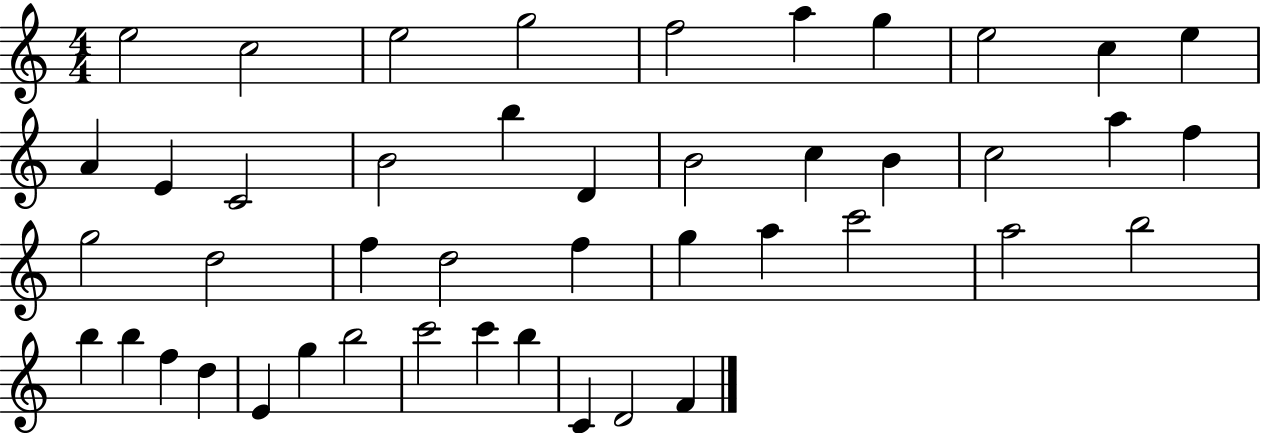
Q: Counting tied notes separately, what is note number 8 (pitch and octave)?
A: E5